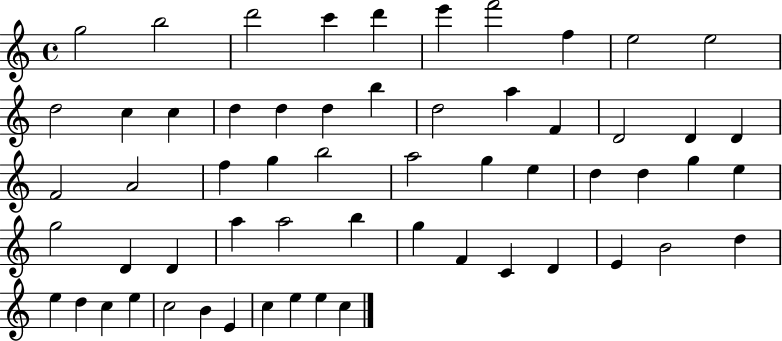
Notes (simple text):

G5/h B5/h D6/h C6/q D6/q E6/q F6/h F5/q E5/h E5/h D5/h C5/q C5/q D5/q D5/q D5/q B5/q D5/h A5/q F4/q D4/h D4/q D4/q F4/h A4/h F5/q G5/q B5/h A5/h G5/q E5/q D5/q D5/q G5/q E5/q G5/h D4/q D4/q A5/q A5/h B5/q G5/q F4/q C4/q D4/q E4/q B4/h D5/q E5/q D5/q C5/q E5/q C5/h B4/q E4/q C5/q E5/q E5/q C5/q